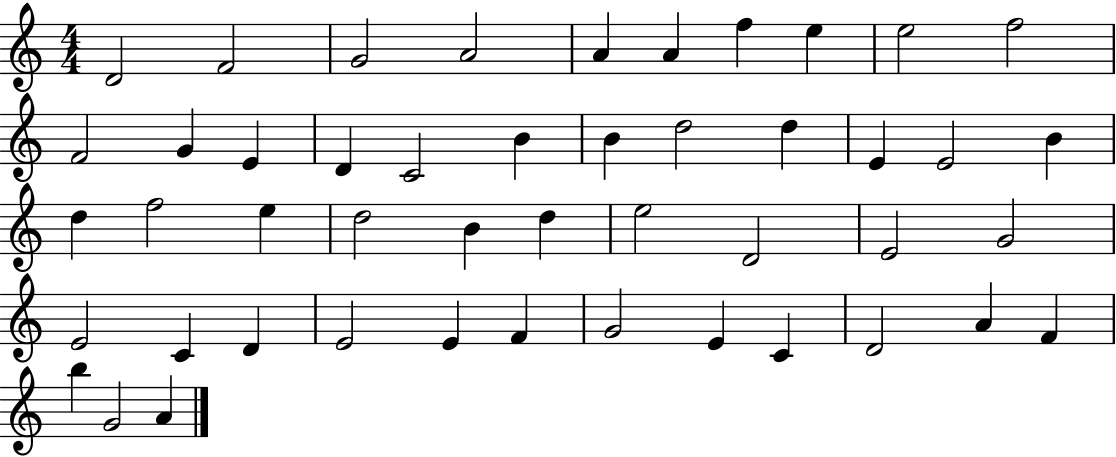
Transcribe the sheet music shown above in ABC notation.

X:1
T:
M:4/4
L:1/8
K:C
D4 F4 | G4 A4 | A2 A2 f2 e2 | e4 f4 |
F4 G2 E2 | D2 C4 B2 | B2 d4 d2 | E2 E4 B2 |
d2 f4 e2 | d4 B2 d2 | e4 D4 | E4 G4 |
E4 C2 D2 | E4 E2 F2 | G4 E2 C2 | D4 A2 F2 |
b2 G4 A2 |]